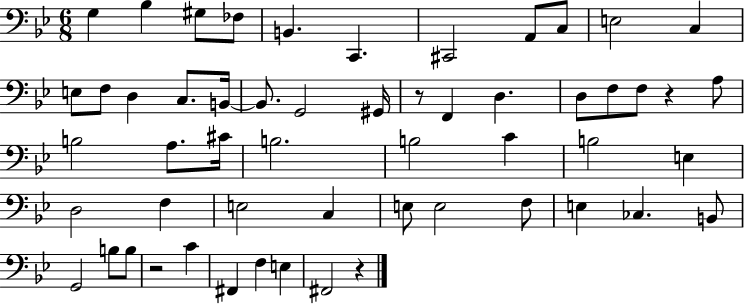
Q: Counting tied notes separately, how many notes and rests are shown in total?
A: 55